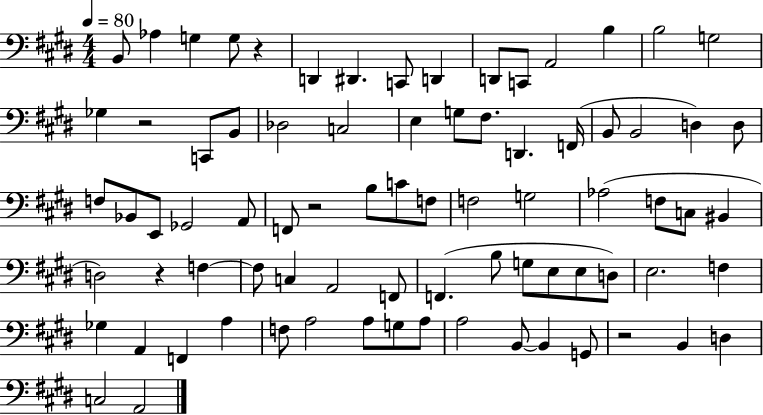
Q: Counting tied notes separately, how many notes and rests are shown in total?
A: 79